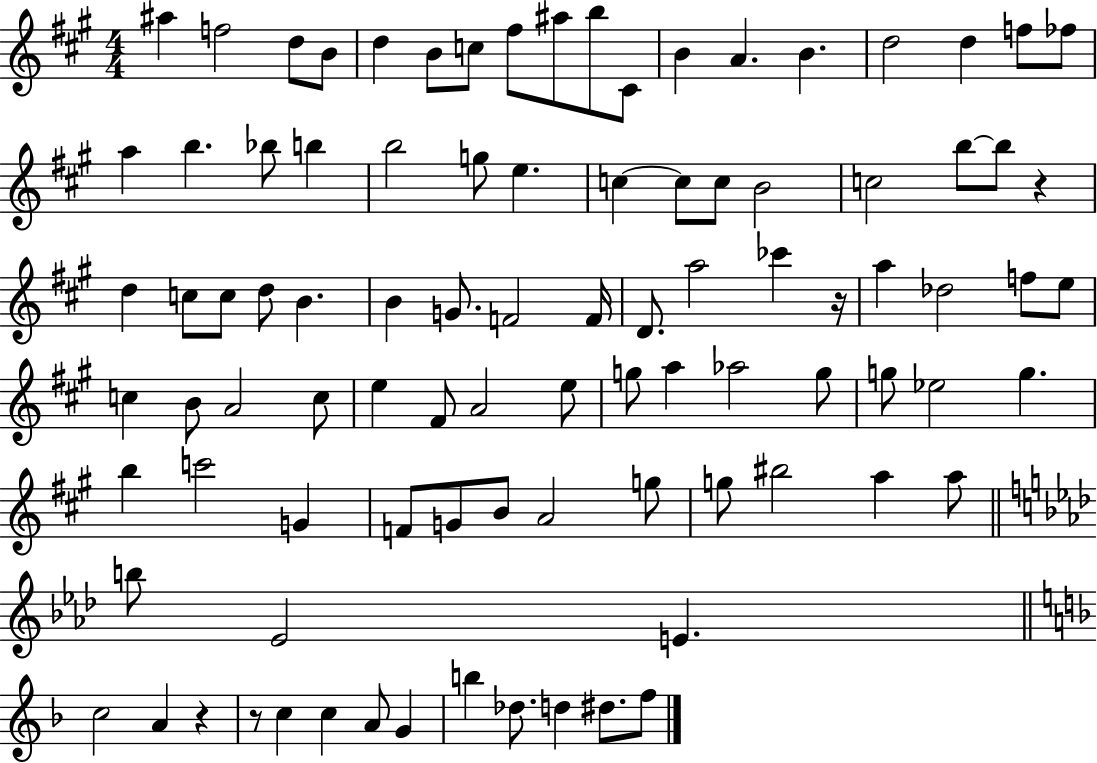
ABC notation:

X:1
T:
M:4/4
L:1/8
K:A
^a2 =f4 d B | d2 B =c f ^a b ^C | B2 A3 B3 | d4 d2 =f _f |
a2 b3 _b =b2 | b4 =g e3 | =c2- =c =c B4 | =c4 b- b z2 |
d2 =c =c d B3 | B2 =G3/2 =F4 =F/2 | D3/2 a4 _c'2 z/2 | a2 _d4 =f e |
=c2 B A4 =c | e2 F A4 e | =g a2 _a4 =g | =g _e4 =g3 |
b2 =c'4 =G2 | =F =G B A4 =g | =g ^b4 a2 a ||
K:Ab
=b E4 =E3 ||
K:F
c4 A2 z2 | z c2 c2 A G2 | =b2 _d3/2 =d2 ^d3/2 f |]